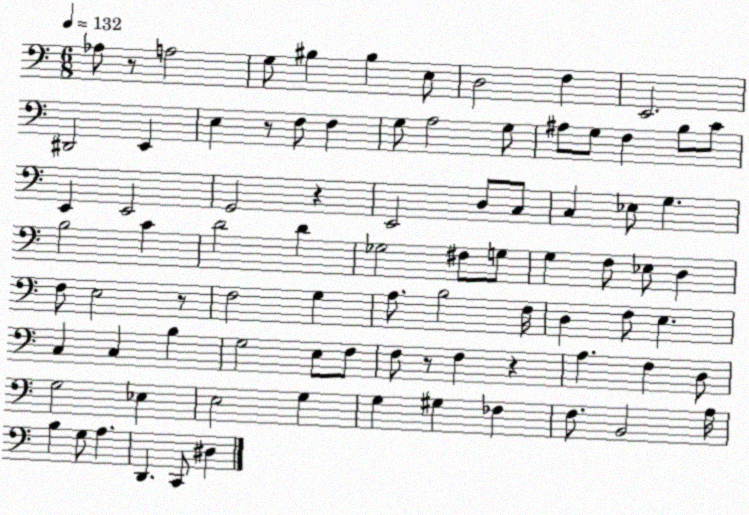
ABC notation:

X:1
T:
M:6/8
L:1/8
Q:1/4=132
K:C clef=bass
_A, z =A,4 | G, ^B,2 ^B,2 E, | D,4 F,2 | E,,6 |
^D,,4 E,,2 | E,2 z F, F,2 | G, A,4 G, | ^A, G, F,2 B, C |
E,,2 E,,4 | G,,4 z2 | E,,4 D, C, | C,2 _E, G,3 |
B,4 C2 | D4 D2 | _G,4 ^F, =G, | G,2 F, _E, D,2 |
F, E,4 z | F,4 G,2 | A,3/2 B,4 F,/2 | D,2 F, E,3 |
C,2 C,2 B,2 | G,4 E, F, | F, z F,2 z2 | A,3 F,2 D, |
G,4 _E,2 | E,4 G,2 | G,2 ^G,2 _F,2 | F,3/2 B,,4 A,/2 |
B,2 G, A,3 | D,,3 C,, ^D,2 |]